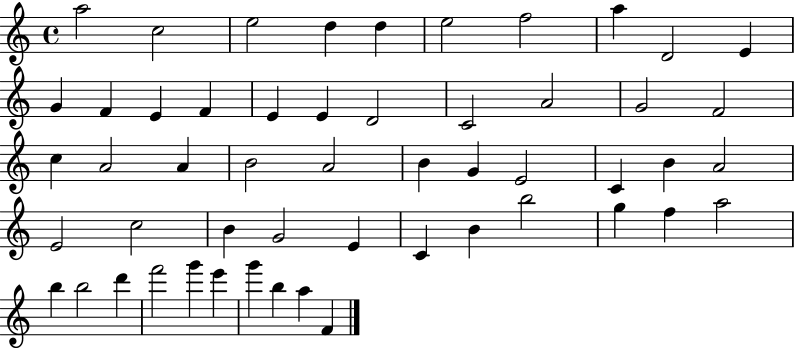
A5/h C5/h E5/h D5/q D5/q E5/h F5/h A5/q D4/h E4/q G4/q F4/q E4/q F4/q E4/q E4/q D4/h C4/h A4/h G4/h F4/h C5/q A4/h A4/q B4/h A4/h B4/q G4/q E4/h C4/q B4/q A4/h E4/h C5/h B4/q G4/h E4/q C4/q B4/q B5/h G5/q F5/q A5/h B5/q B5/h D6/q F6/h G6/q E6/q G6/q B5/q A5/q F4/q